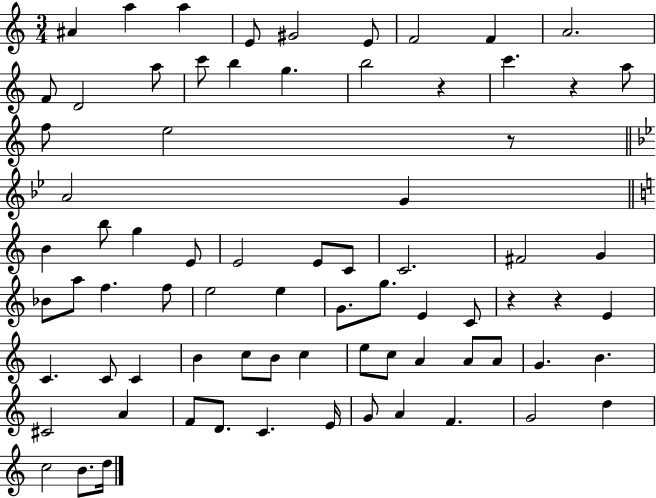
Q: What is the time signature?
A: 3/4